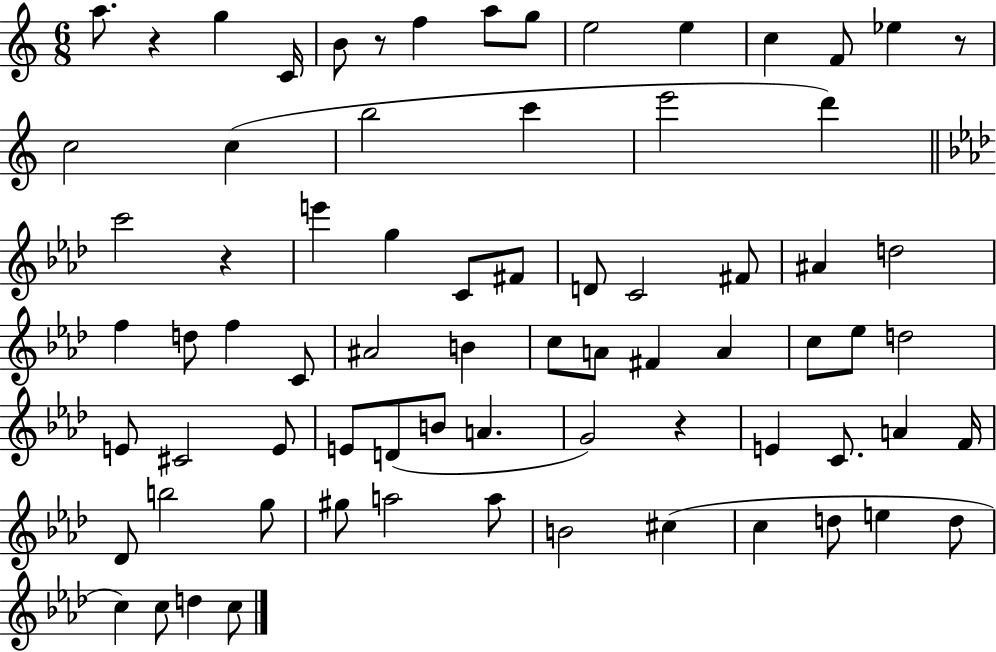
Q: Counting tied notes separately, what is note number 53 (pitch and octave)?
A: F4